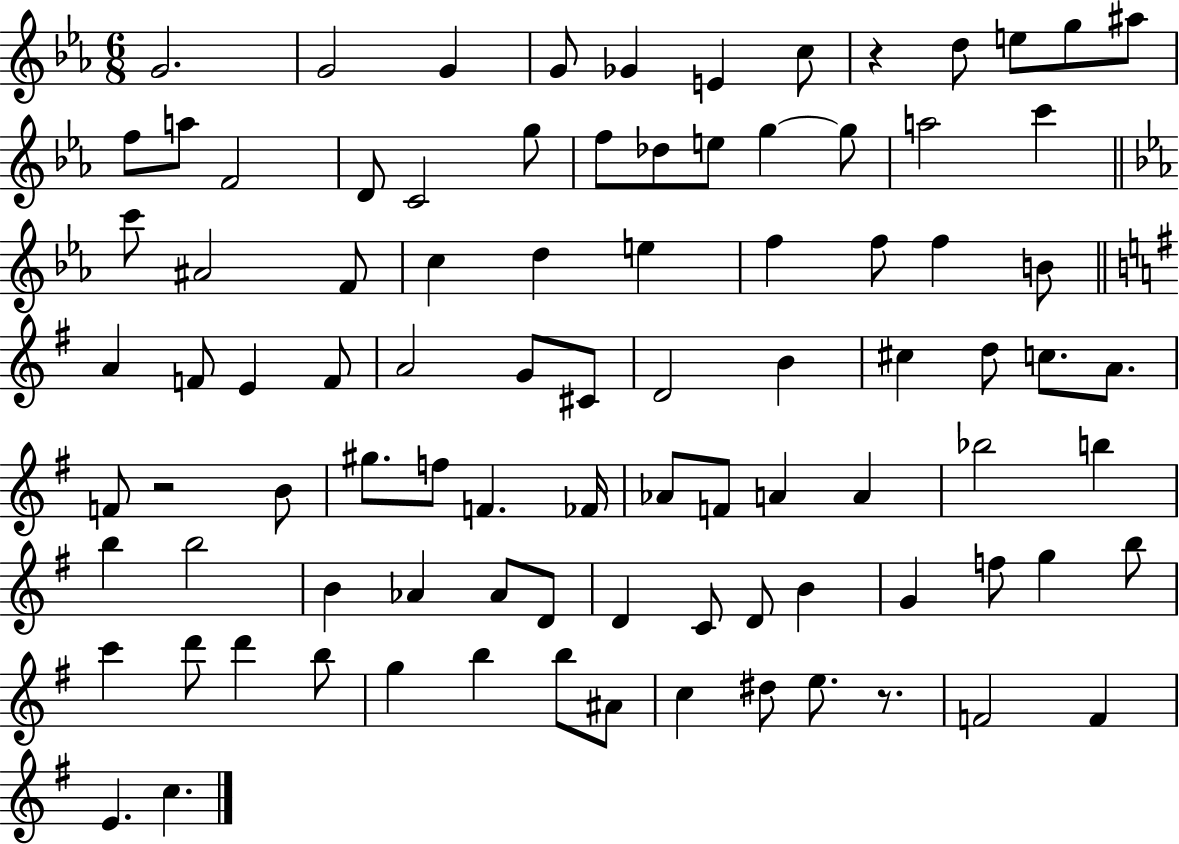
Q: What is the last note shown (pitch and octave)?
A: C5